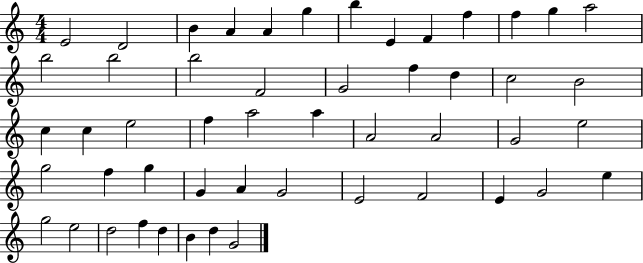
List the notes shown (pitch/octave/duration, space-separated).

E4/h D4/h B4/q A4/q A4/q G5/q B5/q E4/q F4/q F5/q F5/q G5/q A5/h B5/h B5/h B5/h F4/h G4/h F5/q D5/q C5/h B4/h C5/q C5/q E5/h F5/q A5/h A5/q A4/h A4/h G4/h E5/h G5/h F5/q G5/q G4/q A4/q G4/h E4/h F4/h E4/q G4/h E5/q G5/h E5/h D5/h F5/q D5/q B4/q D5/q G4/h